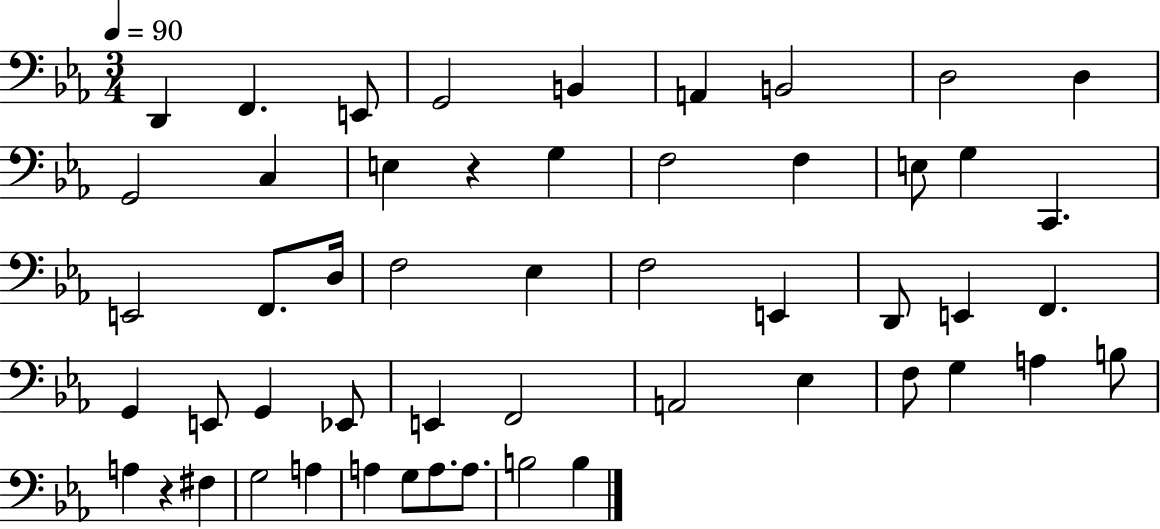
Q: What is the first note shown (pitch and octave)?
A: D2